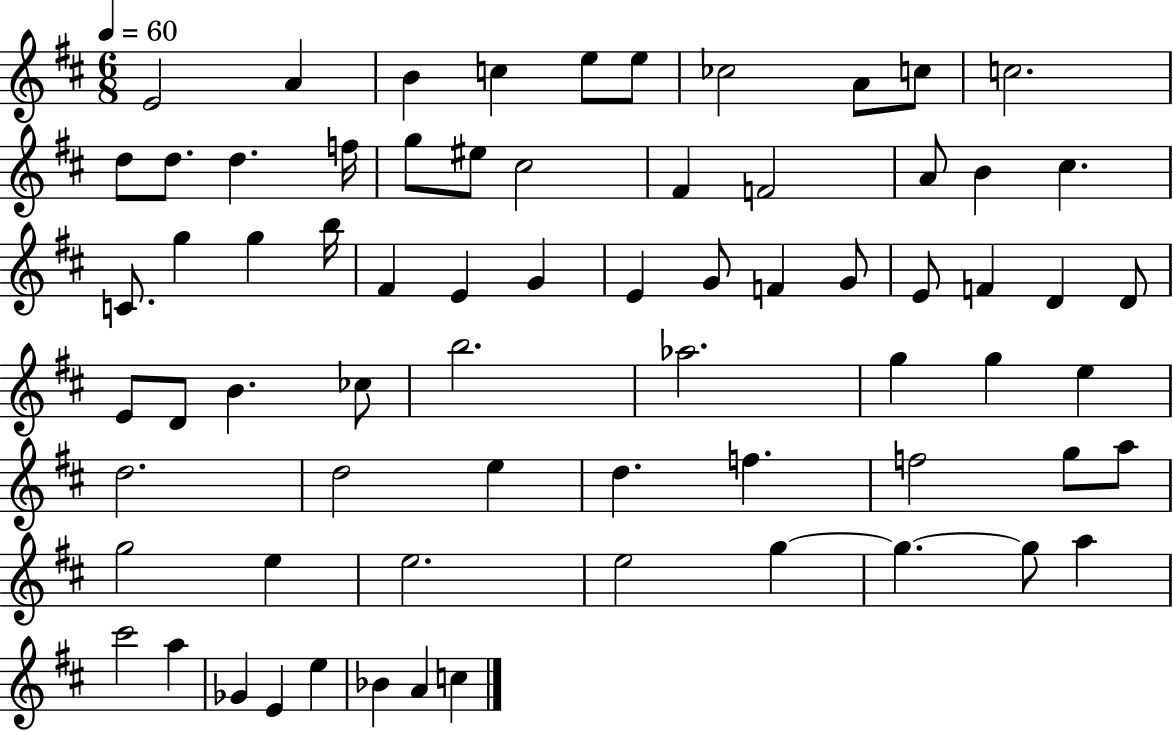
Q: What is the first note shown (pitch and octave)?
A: E4